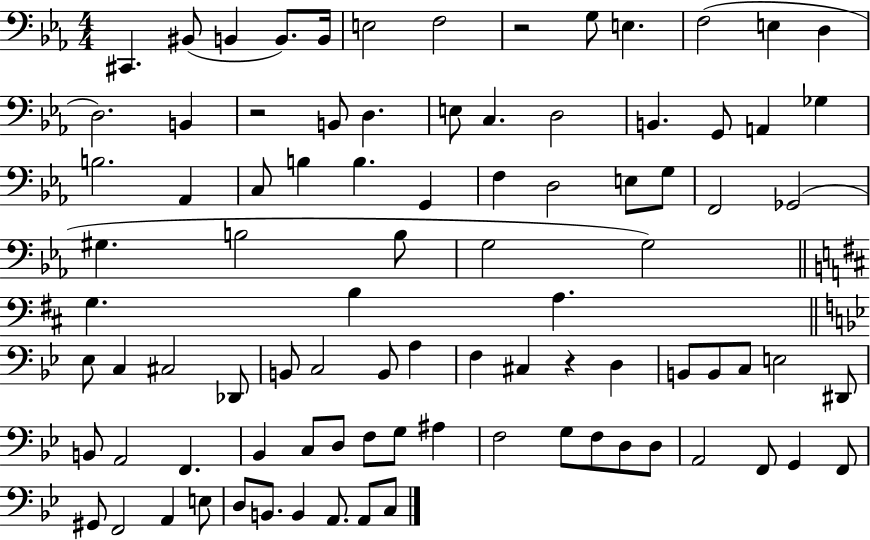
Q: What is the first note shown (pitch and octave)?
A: C#2